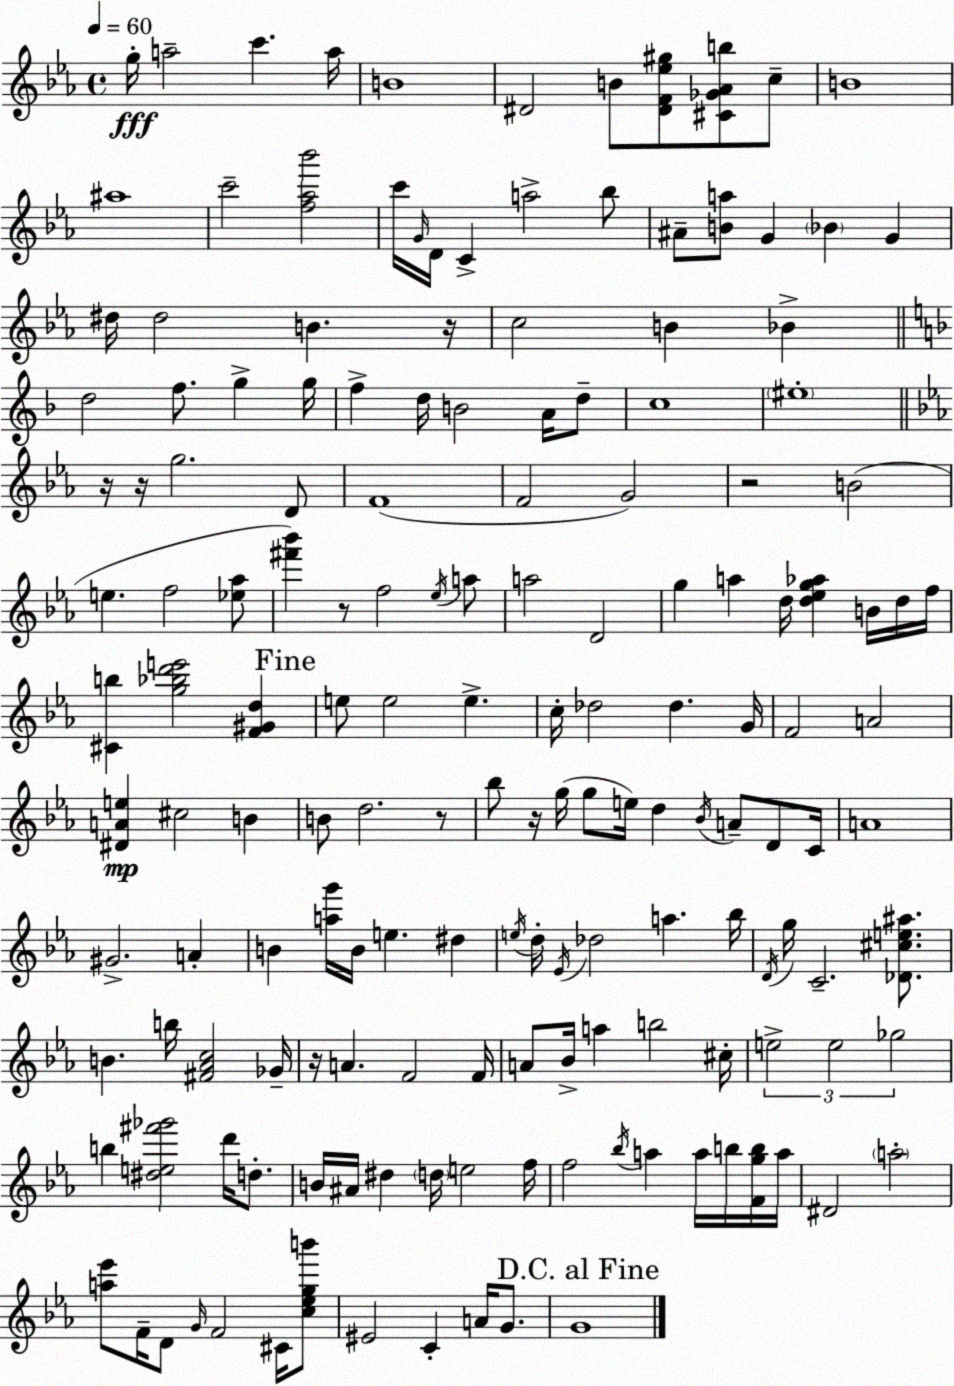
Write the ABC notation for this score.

X:1
T:
M:C
L:1/8
Q:1/4=60
K:Cm
!fff!.g/2 !tenuto!=a4 c'3 =a/2 | =B8 | ^D4 =B [^DFe^g] [^C_GA=b] !tenuto!=c | =B8 |
^a8 | !tenuto!c'4 [fab']4 | c'/2 {G/2} D/2 !accent!C2 !accent!=a4 b | !tenuto!^A [=B=a] G2 _B2 G2 |
^d/2 ^d4 =B3 z/2 | c4 =B2 !accent!_B2 ||
K:F
d4 f3/2 !accent!g2 g/2 | !accent!f2 d/2 =B4 A/2 !tenuto!d | c8 | .^e8 ||
K:Eb
z/2 z/2 g6 D | (F8 | F4 G4) | z4 (=B4 |
=e3 f4 [_ea] | [^f'b']2) z =f4 {/e/2} =a | =a4 D4 | g2 =a2 d/2 [deg_a]2 =B/2 d/2 f/2 |
[^C=b]2 [g_bd'=e']4 [F^Gd]2 "^Fine"| =e =e4 !accent!=e3 | .c/2 _d4 _d3 G/2 | F4 =A4 |
!mp![^D=A=e]2 ^c4 =B2 | =B d6 z | b z/2 (g/2 g =e/2) d2 {/B/2} !tenuto!=A D C/2 | =A8 |
!accent!^G6 .=A2 | =B2 [=ag']/2 =B/2 =e3 ^d2 | {/=e/2} .d/2 {/_E/2} _d4 =a3 b/2 | {/D/2} g/2 !tenuto!C6 [_D^c=e^a]3/2 |
=B3 =b/2 [^FAc]4 !tenuto!_G/2 | z/2 =A3 F4 F/2 | =A !accent!B/2 =a2 =b4 .^c/2 | (3!accent!=e4 =e4 _g4 |
=b2 [^d=e^f'_g']4 =d'/2 .=d3/2 | =B/2 ^A/2 ^d2 =d/2 =e4 f/2 | f4 {/b/2} =a2 =a/2 =b/2 [Fg=b]/2 =a/2 | ^D4 .=a4 |
[=ae'] !tenuto!F/2 D {G/2} F4 ^C/2 [=ceg=b'] | ^E4 .C2 =A/2 G3/2 | G8 "^D.C. al Fine"|]